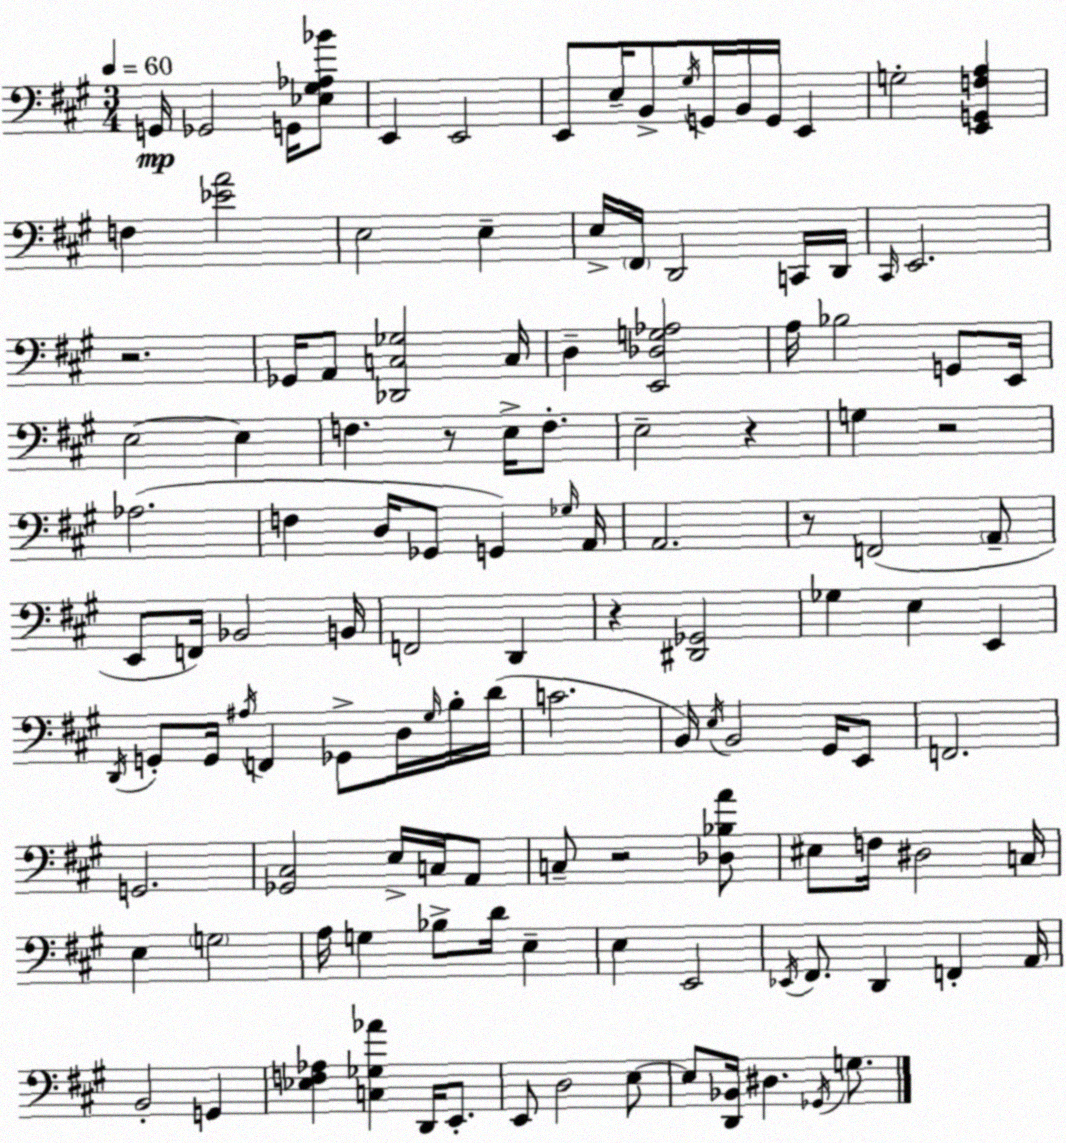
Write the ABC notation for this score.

X:1
T:
M:3/4
L:1/8
Q:1/4=60
K:A clef=bass
!mp!=G,,/2 _G,,4 =G,,/2 [_E,^G,_A,_B] | E,,2 E,,4 | E,, !tenuto!E,/2 !accent!B,, {/G,/2} =G,,/2 B,,/2 =G,,/2 E,,2 | .=G,4 [E,,=G,,=F,A,]2 |
=F,2 [_EA]4 | E,4 !tenuto!E,2 | !accent!E,/2 F,,/2 D,,4 =C,,/2 D,,/2 | {C,,/2} E,,6 |
z6 | _G,,/2 A,, [_D,,=C,_G,]4 =C,/2 | !tenuto!D,2 [E,,_D,=G,_A,]4 | A,/2 _B,4 =G,, E,,/2 |
E,4- E,2 | =F,3 z !accent!E,/2 .=F,3/2 | !tenuto!E,4 z2 | =G,2 z4 |
(_A,6 | =F,2 D,/2 _G,, =G,,2) {_G,/2} A,,/2 | A,,6 | z (=F,,4 !tenuto!A,, |
E,, =F,,/2) _B,,4 =B,,/2 | =F,,4 D,,2 | z2 [^D,,_G,,]4 | _G,2 E,2 E,,2 |
{/D,,/2} .=G,, =G,,/2 {/^A,/2} =F,,2 !accent!_G,, D,/2 {^G,/2} .B,/2 (D/2 | =C6 | B,,/2) {/E,/2} B,,4 G,,/2 E,, | =F,,6 |
=G,,6 | [_G,,C,]4 !accent!E,/2 =C,/2 A,, | !tenuto!=C, z4 [_D,_B,A] | ^E, =F,/2 ^D,4 =C,/2 |
E,2 =G,4 | A,/2 =G,2 !accent!_B, D/2 !tenuto!E,2 | E,2 E,,4 | {/_E,,/2} F,,3/2 D,,2 .=F,,2 A,,/2 |
.B,,4 =G,,2 | [_E,=F,_A,]2 [=C,_G,_A]2 D,,/2 .=E,,3/2 | E,, D,4 E,- | E, [D,,_B,,]/2 ^D,3 {/_G,,/2} =G,3/2 |]